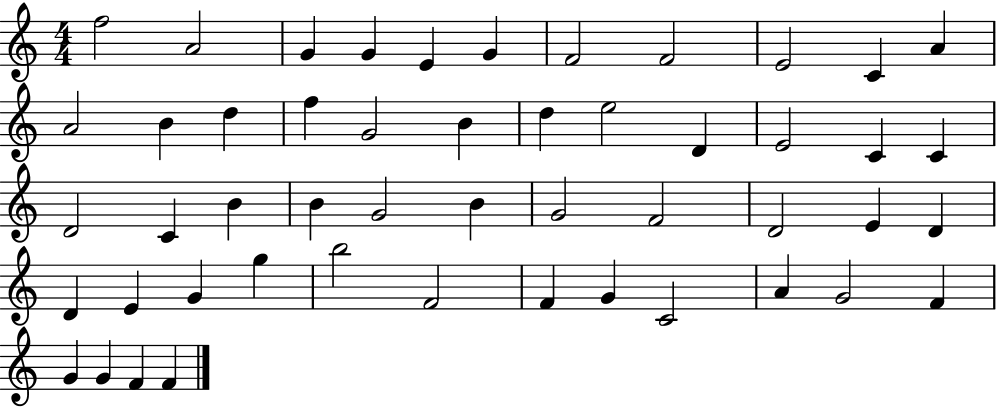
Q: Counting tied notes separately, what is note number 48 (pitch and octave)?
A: G4